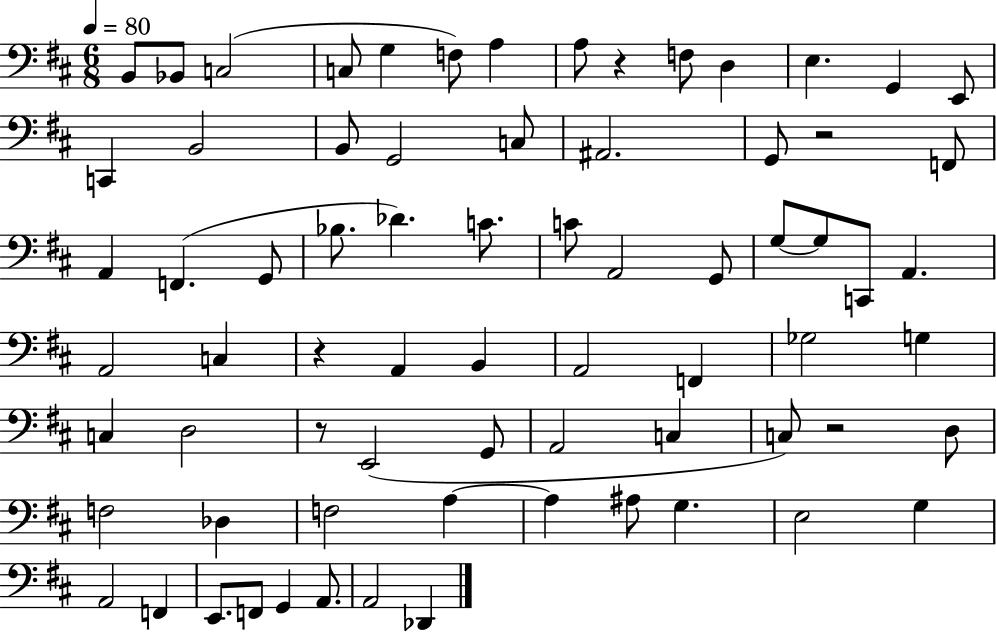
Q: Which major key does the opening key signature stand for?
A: D major